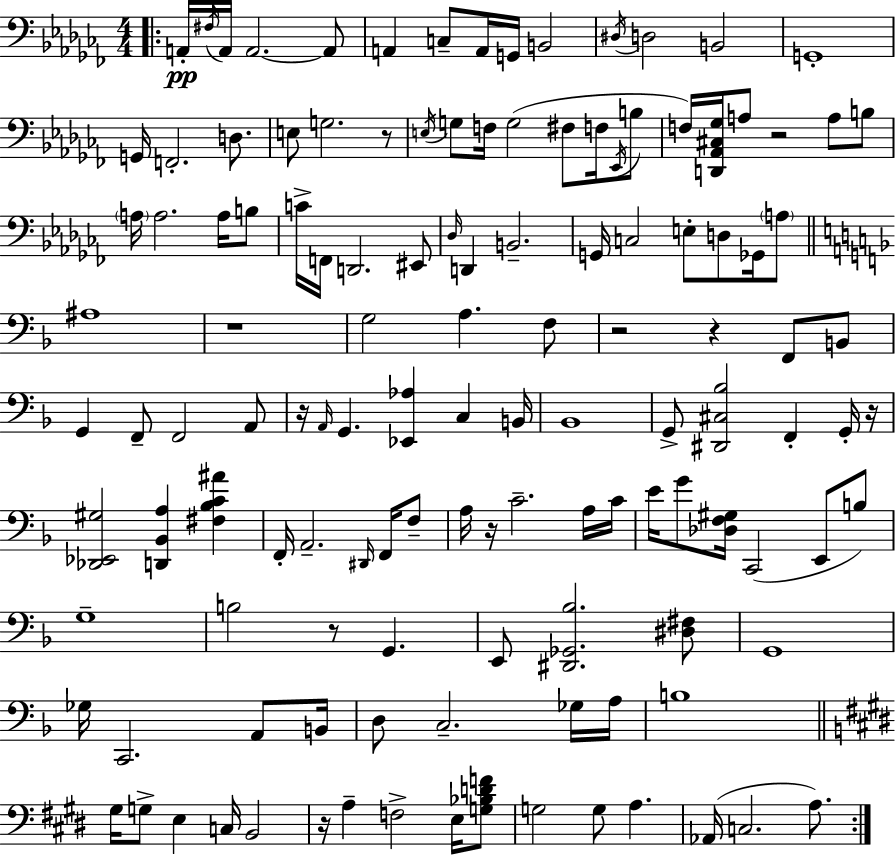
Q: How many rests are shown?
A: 10